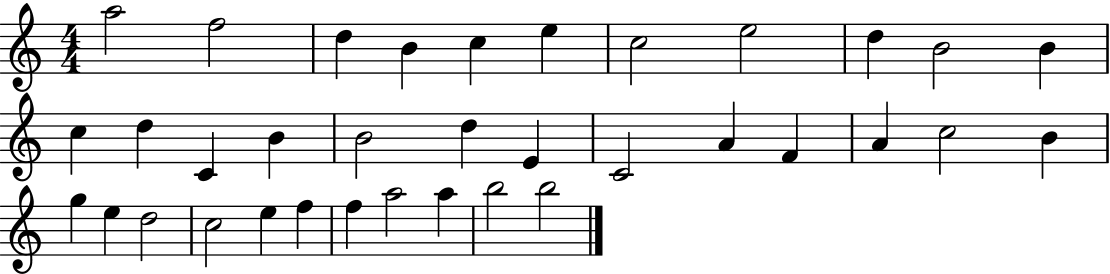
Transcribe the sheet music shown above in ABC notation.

X:1
T:
M:4/4
L:1/8
K:C
a4 f4 | d2 B2 c2 e2 | c4 e4 | d2 B4 B2 |
c2 d2 C2 B2 | B4 d2 E2 | C4 A2 F2 | A2 c4 B2 |
g2 e2 d4 | c4 e2 f2 | f2 a4 a2 | b4 b4 |]